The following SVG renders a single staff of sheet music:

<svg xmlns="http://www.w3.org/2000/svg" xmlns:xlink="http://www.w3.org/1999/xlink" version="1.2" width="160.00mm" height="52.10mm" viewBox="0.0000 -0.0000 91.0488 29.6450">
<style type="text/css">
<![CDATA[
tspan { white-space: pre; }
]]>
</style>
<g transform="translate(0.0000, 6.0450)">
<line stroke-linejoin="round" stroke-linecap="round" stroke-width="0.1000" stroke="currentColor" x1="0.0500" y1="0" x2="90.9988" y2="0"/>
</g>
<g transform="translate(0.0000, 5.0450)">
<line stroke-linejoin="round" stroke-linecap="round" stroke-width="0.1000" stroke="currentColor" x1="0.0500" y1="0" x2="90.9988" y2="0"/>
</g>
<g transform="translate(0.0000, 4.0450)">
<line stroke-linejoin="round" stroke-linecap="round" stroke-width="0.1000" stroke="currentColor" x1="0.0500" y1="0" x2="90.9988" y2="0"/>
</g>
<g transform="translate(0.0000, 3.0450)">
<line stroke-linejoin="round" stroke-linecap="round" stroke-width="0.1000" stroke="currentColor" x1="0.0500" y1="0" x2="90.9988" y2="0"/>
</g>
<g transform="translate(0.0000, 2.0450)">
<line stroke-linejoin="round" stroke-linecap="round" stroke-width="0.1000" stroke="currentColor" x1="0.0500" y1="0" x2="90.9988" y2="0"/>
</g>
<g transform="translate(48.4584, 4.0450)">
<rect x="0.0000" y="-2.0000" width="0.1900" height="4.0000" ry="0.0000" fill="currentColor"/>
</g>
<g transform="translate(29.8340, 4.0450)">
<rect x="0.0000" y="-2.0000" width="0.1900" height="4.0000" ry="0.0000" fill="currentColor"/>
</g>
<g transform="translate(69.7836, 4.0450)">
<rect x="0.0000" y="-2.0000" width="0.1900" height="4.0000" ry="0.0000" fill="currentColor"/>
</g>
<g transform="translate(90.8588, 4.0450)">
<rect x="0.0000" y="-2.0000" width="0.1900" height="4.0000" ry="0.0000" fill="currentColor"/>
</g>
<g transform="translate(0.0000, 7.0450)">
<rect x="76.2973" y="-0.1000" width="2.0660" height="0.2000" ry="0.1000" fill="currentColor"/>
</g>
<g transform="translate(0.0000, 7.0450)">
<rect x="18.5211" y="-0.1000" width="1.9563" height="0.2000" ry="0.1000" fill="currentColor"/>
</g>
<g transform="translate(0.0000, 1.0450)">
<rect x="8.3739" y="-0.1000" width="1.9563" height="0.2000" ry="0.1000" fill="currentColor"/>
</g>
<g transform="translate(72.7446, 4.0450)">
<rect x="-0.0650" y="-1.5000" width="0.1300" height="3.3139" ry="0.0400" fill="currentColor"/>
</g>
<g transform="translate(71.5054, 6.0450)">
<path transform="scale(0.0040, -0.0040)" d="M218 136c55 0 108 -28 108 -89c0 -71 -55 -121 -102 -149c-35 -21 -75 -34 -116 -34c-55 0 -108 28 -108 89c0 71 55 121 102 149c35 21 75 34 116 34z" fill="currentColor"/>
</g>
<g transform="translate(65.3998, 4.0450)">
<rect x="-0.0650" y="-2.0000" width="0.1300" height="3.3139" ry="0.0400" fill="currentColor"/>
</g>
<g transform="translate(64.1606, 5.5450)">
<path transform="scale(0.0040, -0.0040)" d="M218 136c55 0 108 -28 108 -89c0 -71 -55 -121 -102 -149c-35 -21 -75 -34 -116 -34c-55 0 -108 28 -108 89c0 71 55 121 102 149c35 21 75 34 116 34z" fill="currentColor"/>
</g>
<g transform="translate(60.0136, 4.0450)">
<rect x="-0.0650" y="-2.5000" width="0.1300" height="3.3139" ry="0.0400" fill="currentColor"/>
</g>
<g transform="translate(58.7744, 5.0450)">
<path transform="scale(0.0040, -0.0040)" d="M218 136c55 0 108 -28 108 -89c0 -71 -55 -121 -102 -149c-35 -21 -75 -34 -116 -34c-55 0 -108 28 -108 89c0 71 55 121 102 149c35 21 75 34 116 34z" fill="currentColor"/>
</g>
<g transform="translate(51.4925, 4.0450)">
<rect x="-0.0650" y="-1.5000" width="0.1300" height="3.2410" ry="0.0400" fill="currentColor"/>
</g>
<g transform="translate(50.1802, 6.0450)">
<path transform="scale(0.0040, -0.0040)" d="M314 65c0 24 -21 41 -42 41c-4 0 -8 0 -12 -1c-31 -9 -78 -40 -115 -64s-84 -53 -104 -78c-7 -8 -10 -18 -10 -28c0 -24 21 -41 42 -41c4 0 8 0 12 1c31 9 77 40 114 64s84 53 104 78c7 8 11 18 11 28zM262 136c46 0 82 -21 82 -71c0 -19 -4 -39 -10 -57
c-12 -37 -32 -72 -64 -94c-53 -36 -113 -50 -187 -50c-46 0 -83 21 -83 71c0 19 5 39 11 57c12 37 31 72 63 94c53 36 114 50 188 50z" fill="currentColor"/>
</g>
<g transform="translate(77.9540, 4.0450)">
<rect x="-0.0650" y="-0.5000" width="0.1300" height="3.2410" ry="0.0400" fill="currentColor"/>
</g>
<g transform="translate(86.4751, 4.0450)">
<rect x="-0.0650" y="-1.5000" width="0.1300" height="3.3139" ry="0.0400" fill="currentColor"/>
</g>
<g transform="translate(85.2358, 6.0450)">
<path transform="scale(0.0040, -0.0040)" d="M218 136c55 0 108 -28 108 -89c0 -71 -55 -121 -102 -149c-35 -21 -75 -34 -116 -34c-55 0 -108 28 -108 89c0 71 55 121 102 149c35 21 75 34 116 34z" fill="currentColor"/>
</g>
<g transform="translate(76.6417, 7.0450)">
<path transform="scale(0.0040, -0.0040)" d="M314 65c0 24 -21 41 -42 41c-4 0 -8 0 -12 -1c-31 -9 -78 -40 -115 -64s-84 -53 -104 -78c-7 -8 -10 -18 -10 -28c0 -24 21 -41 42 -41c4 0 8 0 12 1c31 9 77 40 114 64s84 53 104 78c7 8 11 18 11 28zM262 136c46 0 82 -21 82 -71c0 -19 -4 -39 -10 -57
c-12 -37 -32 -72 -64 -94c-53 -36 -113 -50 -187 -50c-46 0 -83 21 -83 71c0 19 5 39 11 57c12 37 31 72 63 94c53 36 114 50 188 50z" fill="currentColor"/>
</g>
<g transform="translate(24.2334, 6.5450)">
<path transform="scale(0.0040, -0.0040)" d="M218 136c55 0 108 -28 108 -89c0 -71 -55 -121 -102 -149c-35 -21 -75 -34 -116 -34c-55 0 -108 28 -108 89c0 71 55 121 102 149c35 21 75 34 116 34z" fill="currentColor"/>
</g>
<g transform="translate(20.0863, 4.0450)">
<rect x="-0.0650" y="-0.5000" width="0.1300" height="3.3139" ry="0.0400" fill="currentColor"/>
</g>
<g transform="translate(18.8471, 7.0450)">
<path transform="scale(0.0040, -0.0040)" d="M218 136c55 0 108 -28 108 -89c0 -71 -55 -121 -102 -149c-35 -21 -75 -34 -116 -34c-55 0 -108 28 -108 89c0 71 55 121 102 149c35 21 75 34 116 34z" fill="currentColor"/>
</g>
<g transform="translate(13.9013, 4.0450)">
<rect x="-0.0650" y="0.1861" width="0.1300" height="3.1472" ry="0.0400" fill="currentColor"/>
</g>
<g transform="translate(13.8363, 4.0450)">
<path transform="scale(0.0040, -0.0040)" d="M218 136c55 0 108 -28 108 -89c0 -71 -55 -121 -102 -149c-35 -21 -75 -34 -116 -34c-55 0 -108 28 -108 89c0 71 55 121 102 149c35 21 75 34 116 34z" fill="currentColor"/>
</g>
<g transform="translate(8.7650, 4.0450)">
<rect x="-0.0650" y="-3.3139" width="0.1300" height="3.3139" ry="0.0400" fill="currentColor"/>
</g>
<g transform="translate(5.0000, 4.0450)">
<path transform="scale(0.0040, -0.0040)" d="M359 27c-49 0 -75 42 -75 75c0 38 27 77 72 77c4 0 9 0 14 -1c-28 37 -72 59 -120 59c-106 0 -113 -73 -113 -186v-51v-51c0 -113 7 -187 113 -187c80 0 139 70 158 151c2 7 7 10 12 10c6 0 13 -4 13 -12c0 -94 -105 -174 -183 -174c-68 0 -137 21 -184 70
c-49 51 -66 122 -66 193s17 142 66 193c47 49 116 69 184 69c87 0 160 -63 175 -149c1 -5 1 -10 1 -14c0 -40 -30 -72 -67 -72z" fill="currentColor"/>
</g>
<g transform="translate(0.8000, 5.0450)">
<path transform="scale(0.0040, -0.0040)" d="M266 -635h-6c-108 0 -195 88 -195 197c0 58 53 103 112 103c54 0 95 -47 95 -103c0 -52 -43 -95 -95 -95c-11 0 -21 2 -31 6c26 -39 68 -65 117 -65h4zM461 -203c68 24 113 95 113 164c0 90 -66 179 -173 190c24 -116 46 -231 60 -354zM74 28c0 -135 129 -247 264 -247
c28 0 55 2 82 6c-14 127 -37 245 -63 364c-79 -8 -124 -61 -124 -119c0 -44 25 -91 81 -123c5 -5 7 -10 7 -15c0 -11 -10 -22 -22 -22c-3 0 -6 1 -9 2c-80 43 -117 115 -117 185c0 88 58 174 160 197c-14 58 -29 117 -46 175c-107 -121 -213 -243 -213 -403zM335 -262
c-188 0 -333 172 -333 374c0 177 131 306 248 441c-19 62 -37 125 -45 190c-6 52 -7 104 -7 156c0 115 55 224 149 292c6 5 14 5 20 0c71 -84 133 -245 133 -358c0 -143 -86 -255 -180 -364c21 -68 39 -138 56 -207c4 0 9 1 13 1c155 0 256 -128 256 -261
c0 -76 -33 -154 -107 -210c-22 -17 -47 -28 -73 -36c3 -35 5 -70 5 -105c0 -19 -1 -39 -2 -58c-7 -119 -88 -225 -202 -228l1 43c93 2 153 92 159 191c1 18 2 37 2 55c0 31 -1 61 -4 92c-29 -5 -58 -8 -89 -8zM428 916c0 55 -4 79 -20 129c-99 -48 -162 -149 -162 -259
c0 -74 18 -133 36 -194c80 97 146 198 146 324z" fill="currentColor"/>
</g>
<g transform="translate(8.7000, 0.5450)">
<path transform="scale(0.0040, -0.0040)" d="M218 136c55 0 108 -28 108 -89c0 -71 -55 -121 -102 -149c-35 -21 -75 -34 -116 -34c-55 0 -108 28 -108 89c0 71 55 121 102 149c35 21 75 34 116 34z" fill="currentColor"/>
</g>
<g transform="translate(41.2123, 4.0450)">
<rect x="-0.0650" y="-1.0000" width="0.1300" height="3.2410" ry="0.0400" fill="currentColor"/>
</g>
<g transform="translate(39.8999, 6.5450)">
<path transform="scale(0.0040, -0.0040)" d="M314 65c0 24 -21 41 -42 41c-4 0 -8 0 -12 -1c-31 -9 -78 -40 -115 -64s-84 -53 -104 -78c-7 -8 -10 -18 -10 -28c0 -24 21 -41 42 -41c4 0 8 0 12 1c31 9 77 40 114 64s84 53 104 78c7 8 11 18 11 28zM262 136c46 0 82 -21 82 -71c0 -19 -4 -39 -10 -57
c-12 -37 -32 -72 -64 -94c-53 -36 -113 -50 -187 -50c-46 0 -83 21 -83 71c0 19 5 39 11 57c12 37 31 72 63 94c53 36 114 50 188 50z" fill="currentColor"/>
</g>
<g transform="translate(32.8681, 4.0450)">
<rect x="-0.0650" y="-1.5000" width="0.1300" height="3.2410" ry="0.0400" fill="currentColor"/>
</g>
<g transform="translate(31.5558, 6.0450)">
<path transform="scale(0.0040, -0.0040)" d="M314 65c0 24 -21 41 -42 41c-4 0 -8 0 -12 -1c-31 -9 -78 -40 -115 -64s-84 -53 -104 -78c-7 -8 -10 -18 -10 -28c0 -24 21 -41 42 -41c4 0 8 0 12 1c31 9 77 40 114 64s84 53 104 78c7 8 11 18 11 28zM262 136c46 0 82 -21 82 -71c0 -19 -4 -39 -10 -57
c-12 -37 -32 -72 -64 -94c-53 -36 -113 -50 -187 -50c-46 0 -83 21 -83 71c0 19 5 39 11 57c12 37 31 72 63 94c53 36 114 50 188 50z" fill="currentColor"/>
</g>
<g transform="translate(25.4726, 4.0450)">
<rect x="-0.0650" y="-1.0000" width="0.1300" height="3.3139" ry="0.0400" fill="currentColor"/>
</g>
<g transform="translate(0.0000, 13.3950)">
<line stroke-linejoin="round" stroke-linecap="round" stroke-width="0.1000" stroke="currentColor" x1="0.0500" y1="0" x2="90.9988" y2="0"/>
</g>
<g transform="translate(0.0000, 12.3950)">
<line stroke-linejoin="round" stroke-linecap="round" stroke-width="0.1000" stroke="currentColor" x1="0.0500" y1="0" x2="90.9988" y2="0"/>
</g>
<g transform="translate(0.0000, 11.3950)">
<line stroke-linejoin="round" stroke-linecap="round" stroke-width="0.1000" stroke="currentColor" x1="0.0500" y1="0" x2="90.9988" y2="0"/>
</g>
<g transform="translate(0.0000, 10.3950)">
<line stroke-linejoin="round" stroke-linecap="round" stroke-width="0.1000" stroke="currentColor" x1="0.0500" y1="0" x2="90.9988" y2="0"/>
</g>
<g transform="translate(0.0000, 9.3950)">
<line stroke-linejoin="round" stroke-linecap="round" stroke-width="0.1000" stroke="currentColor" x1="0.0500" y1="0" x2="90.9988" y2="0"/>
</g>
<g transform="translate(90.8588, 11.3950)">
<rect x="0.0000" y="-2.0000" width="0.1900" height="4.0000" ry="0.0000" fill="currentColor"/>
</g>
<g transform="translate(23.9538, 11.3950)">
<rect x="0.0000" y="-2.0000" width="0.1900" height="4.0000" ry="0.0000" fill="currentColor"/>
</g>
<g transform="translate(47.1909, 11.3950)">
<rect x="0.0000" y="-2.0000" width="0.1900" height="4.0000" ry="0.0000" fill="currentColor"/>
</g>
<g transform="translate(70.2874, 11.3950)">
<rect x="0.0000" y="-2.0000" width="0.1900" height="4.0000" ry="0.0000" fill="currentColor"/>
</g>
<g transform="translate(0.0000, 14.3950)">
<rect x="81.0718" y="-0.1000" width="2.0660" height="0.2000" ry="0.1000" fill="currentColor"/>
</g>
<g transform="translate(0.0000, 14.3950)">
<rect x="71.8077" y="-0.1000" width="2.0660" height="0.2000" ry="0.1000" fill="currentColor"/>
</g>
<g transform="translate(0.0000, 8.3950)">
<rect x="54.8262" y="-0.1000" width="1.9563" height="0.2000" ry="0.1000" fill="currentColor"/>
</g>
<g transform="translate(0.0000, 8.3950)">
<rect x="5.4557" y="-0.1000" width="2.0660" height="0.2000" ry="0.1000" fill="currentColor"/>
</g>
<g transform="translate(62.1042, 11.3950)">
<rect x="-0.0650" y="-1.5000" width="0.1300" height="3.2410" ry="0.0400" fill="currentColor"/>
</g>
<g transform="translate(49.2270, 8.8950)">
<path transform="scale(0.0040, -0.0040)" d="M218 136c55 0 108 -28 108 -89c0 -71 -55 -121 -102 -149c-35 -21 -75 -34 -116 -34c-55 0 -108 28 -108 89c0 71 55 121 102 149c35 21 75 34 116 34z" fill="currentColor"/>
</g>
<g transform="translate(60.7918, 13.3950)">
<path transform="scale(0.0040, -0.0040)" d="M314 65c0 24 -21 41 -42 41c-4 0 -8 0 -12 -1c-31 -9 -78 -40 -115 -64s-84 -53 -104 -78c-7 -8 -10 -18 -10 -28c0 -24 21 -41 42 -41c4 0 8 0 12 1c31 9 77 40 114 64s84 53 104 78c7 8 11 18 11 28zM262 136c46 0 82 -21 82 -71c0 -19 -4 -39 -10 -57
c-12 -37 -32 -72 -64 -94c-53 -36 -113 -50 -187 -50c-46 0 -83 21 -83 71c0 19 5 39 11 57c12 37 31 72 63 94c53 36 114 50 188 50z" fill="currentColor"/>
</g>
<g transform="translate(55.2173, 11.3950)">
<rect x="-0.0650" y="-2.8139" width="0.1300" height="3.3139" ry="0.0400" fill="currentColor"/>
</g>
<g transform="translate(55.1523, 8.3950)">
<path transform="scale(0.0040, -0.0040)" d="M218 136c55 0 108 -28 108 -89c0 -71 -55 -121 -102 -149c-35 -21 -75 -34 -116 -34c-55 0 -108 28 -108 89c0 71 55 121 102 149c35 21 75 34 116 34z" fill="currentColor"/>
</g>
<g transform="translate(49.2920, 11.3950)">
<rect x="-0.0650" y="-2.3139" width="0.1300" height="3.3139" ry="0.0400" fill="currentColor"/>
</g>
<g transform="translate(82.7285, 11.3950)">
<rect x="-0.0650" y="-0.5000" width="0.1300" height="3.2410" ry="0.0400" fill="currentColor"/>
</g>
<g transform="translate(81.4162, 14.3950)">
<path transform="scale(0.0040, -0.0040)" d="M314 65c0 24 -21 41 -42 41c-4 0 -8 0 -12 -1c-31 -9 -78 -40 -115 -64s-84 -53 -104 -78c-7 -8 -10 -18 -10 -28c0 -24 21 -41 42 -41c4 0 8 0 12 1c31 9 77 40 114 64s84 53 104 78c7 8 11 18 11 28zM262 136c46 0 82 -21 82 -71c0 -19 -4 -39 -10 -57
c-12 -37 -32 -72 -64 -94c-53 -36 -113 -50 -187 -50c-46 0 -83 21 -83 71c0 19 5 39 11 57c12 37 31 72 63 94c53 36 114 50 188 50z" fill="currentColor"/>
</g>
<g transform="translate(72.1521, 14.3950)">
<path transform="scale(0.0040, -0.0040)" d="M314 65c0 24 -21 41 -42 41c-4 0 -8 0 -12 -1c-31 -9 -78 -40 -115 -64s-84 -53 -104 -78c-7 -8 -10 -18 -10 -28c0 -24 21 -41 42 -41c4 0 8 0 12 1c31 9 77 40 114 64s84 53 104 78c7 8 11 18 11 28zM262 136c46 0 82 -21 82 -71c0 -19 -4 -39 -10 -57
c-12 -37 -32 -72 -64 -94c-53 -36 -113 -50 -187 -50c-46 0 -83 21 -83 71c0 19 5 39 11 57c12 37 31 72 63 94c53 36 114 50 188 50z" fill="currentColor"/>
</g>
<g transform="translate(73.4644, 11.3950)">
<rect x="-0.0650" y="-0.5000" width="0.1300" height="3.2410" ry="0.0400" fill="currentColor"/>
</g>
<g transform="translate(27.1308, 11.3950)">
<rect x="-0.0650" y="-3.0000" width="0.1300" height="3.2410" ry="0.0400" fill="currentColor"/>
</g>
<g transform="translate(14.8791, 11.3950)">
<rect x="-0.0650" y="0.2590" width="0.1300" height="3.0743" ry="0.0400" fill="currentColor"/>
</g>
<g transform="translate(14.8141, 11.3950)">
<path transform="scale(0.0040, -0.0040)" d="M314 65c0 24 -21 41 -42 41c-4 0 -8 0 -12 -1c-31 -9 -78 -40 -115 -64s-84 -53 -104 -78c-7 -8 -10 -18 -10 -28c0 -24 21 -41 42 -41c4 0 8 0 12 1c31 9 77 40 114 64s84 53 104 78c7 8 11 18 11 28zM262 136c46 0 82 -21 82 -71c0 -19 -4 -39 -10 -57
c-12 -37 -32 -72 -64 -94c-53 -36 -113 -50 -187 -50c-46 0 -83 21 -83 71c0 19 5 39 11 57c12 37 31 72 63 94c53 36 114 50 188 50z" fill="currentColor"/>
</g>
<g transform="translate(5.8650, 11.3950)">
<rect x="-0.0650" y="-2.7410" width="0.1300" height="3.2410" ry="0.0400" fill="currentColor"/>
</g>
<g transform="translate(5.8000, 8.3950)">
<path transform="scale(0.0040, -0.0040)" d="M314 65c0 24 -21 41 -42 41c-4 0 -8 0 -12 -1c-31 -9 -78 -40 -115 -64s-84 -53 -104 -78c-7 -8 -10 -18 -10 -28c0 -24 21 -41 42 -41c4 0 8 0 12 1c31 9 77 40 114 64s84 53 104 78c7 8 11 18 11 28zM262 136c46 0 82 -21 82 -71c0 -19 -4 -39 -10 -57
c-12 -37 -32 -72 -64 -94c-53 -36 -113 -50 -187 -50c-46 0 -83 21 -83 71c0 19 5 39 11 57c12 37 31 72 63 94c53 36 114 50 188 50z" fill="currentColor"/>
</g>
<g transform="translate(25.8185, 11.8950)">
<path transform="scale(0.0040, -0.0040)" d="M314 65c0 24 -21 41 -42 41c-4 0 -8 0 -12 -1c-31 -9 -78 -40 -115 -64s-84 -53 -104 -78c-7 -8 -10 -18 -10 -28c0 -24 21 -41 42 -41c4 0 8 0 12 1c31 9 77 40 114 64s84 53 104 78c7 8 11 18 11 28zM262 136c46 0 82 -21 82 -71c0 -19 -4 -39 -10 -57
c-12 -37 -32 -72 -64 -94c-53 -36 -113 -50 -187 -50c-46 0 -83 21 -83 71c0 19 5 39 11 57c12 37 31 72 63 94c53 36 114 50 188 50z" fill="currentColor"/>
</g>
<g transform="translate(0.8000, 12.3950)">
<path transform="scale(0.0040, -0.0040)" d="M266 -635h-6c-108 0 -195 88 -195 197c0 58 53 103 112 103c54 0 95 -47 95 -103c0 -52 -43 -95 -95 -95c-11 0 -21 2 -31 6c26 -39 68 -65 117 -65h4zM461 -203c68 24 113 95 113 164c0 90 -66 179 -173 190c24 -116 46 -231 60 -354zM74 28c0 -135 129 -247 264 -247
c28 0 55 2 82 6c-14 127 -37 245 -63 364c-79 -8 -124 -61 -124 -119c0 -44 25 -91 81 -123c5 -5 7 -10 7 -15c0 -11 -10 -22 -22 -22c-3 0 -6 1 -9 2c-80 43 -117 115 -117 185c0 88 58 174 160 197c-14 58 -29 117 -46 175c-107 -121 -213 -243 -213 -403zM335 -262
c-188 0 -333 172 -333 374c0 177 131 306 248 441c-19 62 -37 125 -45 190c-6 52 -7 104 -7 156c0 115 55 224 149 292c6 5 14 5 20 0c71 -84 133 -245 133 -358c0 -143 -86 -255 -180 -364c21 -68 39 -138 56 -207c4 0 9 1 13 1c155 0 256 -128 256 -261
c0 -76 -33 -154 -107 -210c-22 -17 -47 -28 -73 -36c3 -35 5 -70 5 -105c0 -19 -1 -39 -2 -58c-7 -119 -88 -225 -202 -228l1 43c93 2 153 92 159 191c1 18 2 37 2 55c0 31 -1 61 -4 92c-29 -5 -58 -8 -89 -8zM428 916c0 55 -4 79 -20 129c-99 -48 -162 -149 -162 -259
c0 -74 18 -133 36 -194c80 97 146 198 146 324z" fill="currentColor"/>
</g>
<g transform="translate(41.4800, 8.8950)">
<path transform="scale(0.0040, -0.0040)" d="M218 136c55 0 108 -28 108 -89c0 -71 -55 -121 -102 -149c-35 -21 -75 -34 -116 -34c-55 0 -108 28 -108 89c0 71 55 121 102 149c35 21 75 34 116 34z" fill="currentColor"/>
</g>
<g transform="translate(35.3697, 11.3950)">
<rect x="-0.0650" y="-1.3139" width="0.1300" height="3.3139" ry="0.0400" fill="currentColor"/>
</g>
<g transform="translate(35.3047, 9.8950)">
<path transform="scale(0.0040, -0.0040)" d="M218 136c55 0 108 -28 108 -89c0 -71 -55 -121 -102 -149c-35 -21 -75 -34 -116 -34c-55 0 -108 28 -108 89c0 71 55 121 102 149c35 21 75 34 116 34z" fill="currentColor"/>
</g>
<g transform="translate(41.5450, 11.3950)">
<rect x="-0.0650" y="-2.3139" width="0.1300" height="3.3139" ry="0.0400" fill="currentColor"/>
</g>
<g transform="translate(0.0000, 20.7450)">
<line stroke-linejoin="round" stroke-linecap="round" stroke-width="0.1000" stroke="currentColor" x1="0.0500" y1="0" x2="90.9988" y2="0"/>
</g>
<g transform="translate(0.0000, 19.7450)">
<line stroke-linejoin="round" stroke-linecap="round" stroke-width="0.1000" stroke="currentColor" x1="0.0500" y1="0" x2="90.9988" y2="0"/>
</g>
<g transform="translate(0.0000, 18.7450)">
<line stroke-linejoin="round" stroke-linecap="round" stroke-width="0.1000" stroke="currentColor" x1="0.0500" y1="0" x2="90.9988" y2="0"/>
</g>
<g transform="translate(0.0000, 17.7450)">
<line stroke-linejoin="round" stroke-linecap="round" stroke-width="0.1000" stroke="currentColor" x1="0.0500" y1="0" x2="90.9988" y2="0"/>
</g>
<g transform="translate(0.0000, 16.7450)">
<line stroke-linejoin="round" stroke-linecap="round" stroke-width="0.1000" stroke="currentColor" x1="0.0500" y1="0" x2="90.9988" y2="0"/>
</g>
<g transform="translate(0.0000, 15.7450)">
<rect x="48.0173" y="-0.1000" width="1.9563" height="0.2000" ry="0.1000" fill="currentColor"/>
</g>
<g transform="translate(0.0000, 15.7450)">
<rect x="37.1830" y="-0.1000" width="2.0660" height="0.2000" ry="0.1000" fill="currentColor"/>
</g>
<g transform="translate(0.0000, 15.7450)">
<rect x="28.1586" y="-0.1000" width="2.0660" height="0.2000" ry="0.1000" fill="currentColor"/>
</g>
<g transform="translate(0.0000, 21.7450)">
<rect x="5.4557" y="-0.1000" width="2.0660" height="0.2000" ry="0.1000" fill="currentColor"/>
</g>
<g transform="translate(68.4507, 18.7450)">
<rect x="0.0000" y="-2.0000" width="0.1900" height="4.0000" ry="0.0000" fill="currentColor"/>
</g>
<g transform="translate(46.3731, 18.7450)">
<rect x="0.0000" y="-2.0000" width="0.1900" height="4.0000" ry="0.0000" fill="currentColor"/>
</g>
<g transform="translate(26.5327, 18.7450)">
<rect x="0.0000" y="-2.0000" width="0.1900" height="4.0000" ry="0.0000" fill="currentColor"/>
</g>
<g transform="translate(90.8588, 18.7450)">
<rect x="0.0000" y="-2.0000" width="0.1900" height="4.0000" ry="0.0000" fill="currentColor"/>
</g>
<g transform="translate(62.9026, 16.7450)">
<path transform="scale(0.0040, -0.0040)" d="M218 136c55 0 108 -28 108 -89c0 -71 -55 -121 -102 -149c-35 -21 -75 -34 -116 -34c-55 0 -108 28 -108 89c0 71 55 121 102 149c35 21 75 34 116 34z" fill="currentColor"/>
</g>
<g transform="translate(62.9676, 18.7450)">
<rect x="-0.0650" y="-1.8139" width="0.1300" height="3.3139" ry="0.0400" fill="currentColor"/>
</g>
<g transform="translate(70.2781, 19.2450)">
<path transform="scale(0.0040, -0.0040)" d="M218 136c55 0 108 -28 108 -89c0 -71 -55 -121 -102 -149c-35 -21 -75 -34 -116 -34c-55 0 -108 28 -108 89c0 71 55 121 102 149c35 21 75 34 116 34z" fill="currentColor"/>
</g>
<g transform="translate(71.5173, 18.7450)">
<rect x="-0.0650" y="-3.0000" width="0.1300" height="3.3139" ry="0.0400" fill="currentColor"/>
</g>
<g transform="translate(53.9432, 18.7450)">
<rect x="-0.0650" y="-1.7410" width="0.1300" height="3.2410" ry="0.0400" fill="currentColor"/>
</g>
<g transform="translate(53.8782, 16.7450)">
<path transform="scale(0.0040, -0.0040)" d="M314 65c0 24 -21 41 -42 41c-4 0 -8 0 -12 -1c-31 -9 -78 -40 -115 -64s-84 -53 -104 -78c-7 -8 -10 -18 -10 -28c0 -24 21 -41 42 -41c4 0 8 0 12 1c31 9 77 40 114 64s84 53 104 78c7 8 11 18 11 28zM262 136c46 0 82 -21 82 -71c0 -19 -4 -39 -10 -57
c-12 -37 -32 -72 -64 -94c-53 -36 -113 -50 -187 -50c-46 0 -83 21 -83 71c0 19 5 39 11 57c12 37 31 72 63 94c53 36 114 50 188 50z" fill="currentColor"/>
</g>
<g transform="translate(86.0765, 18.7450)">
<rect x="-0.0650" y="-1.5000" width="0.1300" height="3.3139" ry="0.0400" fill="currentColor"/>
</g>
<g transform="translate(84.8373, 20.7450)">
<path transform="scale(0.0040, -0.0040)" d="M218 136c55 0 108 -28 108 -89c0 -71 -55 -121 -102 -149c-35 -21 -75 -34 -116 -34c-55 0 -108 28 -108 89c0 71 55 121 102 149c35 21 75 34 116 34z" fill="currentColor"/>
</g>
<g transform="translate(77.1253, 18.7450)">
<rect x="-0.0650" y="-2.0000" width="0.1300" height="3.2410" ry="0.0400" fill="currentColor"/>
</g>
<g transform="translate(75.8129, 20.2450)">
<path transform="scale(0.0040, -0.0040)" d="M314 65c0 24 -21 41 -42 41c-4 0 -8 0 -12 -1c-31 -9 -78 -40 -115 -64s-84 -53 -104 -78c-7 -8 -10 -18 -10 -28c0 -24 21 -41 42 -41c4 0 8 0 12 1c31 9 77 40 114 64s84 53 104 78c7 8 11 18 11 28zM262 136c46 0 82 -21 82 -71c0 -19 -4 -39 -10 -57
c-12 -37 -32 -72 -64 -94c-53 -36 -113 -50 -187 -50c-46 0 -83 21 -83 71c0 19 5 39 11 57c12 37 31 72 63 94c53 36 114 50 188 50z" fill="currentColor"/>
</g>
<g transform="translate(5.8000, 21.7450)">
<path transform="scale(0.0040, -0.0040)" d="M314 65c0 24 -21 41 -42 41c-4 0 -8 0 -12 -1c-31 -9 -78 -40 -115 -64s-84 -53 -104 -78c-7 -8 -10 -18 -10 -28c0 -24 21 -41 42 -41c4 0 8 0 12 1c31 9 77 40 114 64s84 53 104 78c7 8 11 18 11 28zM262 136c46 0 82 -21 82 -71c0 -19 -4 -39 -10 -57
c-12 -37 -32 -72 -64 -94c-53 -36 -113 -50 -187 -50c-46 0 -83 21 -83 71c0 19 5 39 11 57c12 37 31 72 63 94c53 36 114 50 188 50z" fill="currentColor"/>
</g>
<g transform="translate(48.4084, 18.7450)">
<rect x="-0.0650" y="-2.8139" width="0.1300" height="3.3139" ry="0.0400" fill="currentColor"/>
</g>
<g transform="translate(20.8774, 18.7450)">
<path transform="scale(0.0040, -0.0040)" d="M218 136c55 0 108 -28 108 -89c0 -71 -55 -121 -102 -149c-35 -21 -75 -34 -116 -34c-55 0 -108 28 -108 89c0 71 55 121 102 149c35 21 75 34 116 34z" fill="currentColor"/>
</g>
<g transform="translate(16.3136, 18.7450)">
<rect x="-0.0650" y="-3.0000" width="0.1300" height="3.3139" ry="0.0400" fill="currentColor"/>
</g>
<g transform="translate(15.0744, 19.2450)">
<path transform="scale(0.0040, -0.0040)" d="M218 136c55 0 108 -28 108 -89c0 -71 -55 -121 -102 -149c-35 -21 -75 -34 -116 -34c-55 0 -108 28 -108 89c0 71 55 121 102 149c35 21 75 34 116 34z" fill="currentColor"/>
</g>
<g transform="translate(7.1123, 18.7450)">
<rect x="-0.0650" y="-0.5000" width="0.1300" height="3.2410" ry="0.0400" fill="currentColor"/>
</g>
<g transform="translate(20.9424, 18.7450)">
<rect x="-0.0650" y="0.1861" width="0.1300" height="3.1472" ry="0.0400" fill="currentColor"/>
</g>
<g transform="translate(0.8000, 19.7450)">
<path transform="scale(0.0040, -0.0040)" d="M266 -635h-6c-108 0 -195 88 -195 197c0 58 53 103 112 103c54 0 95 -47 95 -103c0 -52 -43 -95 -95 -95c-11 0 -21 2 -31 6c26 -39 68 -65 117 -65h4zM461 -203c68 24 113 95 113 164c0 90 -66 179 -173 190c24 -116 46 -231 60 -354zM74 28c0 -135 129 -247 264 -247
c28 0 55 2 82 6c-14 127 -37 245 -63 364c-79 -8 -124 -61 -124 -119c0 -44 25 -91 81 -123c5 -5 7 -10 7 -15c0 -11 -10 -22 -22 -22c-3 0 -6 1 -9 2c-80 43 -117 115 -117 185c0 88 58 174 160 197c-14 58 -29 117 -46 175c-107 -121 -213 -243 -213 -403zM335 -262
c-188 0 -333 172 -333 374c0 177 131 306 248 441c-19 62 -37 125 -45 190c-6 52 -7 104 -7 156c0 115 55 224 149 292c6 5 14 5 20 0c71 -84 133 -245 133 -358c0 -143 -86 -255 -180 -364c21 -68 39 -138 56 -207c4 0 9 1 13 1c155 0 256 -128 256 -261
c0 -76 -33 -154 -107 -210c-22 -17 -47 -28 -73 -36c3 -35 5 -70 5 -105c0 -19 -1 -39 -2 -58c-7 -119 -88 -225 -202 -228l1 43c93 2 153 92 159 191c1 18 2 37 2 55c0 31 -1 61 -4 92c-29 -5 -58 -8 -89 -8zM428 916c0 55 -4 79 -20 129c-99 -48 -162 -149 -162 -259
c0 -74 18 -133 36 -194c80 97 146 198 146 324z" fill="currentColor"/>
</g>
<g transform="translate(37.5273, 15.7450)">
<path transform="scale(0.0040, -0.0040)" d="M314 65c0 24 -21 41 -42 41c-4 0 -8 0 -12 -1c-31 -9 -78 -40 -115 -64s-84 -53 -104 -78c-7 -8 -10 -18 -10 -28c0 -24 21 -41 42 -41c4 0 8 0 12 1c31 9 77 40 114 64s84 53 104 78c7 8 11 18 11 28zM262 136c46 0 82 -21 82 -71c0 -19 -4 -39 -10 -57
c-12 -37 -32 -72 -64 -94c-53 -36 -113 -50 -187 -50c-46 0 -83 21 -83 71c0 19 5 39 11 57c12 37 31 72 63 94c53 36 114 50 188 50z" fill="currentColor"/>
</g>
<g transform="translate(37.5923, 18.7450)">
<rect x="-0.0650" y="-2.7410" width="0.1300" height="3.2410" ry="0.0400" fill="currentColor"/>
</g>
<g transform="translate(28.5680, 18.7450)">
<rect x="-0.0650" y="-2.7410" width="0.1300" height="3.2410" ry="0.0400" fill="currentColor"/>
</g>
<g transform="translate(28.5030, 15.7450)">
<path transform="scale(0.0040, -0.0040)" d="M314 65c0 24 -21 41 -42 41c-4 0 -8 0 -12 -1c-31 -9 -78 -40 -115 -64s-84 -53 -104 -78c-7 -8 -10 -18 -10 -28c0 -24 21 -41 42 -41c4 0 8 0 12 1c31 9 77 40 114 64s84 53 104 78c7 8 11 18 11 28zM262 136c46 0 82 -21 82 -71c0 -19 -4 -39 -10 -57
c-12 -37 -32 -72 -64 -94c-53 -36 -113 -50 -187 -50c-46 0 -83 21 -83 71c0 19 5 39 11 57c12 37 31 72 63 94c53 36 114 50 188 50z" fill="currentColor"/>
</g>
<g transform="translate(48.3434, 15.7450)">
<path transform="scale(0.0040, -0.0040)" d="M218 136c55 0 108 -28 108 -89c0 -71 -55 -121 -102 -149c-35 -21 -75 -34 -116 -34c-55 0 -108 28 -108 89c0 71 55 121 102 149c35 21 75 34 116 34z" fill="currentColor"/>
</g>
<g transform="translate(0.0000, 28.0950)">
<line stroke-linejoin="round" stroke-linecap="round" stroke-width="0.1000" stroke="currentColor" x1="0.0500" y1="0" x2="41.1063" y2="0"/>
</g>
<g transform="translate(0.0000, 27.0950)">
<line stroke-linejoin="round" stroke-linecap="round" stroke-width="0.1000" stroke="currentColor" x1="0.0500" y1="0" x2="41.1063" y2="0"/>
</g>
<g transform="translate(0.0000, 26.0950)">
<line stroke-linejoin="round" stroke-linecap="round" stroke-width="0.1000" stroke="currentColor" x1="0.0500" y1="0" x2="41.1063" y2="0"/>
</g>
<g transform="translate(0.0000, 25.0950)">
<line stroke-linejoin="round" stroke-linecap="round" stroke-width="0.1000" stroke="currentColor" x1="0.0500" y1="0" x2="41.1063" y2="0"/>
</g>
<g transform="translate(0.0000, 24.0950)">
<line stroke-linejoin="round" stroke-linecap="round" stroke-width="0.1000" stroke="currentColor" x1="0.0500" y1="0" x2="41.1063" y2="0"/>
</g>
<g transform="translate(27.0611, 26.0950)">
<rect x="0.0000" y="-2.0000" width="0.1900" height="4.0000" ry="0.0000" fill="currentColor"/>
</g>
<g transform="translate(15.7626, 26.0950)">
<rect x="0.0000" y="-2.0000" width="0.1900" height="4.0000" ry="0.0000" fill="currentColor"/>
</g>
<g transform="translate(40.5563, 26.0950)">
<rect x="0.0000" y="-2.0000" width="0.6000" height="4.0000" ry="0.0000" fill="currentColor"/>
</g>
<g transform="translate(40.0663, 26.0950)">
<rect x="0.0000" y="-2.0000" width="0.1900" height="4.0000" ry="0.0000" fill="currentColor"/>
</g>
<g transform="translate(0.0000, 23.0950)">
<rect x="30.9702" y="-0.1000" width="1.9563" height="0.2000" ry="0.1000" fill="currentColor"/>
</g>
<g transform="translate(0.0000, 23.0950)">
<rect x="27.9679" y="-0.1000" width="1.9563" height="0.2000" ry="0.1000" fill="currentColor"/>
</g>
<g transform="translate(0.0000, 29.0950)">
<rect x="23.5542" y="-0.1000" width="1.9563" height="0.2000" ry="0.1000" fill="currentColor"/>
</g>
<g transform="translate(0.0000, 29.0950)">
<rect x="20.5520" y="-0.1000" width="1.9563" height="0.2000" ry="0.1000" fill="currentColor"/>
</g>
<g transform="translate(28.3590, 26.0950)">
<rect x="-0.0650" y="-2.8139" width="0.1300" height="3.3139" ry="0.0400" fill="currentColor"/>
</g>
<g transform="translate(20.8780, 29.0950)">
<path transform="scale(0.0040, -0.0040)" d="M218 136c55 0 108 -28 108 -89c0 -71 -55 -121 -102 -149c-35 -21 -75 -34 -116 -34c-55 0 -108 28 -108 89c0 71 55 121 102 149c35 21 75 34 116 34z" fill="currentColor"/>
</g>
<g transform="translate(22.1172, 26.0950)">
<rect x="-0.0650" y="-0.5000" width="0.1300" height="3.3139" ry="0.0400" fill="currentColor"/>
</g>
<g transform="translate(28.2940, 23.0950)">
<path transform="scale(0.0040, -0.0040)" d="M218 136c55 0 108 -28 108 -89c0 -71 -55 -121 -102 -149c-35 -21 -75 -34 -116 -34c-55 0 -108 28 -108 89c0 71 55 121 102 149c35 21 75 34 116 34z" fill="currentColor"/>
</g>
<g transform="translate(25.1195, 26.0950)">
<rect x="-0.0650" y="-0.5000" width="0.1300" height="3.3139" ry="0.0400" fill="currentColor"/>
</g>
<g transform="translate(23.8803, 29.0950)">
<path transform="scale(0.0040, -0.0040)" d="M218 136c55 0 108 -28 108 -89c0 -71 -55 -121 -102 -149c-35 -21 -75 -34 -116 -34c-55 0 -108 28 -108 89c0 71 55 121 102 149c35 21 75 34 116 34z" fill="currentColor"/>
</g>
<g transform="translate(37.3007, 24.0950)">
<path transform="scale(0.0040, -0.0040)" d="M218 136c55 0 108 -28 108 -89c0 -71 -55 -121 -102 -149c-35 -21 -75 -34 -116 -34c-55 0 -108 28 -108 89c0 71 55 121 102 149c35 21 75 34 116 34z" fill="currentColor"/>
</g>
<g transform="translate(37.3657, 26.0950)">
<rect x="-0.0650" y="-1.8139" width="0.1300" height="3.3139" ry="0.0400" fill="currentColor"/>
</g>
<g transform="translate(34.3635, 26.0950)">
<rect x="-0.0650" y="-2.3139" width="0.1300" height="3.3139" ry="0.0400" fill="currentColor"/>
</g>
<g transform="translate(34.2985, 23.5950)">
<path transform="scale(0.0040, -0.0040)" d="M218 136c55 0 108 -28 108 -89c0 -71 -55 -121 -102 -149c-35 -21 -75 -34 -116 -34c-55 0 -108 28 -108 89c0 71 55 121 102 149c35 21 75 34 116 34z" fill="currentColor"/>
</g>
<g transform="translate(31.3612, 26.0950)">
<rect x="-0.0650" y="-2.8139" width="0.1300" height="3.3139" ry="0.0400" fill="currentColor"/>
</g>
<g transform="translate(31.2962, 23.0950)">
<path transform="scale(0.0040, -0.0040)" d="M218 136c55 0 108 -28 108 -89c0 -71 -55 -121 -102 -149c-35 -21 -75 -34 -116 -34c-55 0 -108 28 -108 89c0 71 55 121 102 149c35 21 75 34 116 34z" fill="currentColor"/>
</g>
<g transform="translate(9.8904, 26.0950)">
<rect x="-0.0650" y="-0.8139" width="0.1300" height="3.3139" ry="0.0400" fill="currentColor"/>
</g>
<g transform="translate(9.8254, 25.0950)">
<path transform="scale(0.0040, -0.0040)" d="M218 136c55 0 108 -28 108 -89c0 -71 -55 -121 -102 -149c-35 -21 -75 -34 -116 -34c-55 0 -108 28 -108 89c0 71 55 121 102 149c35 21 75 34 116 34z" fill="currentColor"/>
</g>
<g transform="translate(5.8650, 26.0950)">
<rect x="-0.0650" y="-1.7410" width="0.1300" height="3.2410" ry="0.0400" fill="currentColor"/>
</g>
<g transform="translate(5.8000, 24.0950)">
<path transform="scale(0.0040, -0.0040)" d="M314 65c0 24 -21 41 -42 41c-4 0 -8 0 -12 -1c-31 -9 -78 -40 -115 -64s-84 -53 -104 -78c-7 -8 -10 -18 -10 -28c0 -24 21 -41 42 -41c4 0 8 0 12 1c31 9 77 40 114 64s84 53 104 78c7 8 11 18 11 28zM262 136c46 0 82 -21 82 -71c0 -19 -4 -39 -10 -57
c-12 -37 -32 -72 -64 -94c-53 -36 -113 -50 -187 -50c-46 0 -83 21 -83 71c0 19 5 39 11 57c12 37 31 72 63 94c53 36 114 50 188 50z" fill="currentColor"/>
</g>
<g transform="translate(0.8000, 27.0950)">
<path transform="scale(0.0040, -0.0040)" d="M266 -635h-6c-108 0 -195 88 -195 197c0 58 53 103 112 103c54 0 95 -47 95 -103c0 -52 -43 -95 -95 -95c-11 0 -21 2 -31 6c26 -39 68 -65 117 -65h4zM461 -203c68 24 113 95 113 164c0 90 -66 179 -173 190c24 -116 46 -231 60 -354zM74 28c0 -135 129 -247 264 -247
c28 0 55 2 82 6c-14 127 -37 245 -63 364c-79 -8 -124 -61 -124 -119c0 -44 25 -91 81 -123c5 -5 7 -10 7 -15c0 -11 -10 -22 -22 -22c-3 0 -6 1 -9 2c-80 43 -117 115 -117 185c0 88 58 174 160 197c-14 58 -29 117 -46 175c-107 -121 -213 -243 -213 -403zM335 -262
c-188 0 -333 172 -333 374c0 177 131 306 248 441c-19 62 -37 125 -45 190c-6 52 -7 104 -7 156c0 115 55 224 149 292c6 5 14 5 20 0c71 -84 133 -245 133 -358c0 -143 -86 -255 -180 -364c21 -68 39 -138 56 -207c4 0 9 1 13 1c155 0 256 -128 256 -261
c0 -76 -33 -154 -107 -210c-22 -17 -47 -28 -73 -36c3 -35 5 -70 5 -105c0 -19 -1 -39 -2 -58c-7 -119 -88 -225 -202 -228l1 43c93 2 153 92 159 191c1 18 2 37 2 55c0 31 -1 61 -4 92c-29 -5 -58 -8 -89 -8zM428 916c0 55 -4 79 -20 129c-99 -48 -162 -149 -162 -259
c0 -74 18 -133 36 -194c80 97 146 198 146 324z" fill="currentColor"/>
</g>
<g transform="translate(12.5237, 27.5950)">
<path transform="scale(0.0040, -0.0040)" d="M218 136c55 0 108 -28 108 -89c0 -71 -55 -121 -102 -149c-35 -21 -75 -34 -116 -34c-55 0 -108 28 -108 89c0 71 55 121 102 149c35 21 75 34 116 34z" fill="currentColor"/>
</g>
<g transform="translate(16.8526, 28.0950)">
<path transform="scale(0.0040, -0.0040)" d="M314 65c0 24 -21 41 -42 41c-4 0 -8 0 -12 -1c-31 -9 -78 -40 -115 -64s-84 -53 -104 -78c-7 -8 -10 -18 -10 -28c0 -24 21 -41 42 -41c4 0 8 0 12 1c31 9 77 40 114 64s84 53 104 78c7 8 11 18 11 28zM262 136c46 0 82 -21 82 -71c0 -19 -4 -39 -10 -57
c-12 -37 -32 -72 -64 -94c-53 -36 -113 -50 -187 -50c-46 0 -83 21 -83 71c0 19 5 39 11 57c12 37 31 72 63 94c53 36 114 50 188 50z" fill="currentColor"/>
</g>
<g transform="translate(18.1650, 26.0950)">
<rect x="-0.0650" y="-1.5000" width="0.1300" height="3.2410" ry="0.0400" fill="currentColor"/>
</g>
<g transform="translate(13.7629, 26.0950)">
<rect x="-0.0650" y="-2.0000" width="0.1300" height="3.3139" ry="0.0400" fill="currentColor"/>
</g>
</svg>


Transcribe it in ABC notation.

X:1
T:
M:C
L:1/8
K:C
b2 B2 C2 D2 | E4 D4 | E4 G2 F2 | E2 C4 E2 |
a4 B4 | A4 e2 g2 | g2 a2 E4 | C4 C4 |
C4 A2 B2 | a4 a4 | a2 f4 f2 | A2 F4 E2 |
f4 d2 F2 | E4 C2 C2 | a2 a2 g2 f2 |]